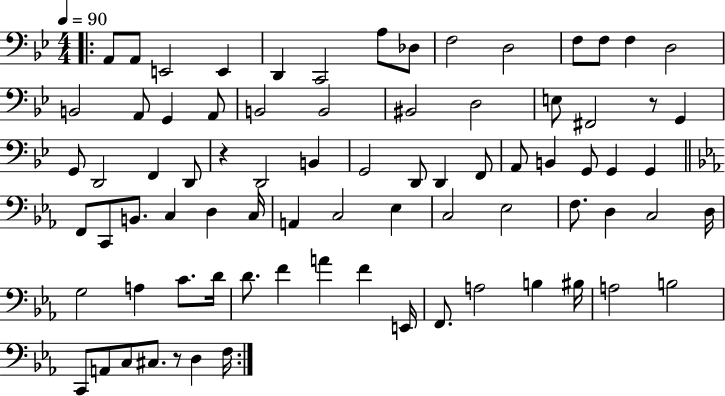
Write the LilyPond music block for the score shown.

{
  \clef bass
  \numericTimeSignature
  \time 4/4
  \key bes \major
  \tempo 4 = 90
  \repeat volta 2 { \bar ".|:" a,8 a,8 e,2 e,4 | d,4 c,2 a8 des8 | f2 d2 | f8 f8 f4 d2 | \break b,2 a,8 g,4 a,8 | b,2 b,2 | bis,2 d2 | e8 fis,2 r8 g,4 | \break g,8 d,2 f,4 d,8 | r4 d,2 b,4 | g,2 d,8 d,4 f,8 | a,8 b,4 g,8 g,4 g,4 | \break \bar "||" \break \key c \minor f,8 c,8 b,8. c4 d4 c16 | a,4 c2 ees4 | c2 ees2 | f8. d4 c2 d16 | \break g2 a4 c'8. d'16 | d'8. f'4 a'4 f'4 e,16 | f,8. a2 b4 bis16 | a2 b2 | \break c,8 a,8 c8 cis8. r8 d4 f16 | }
}